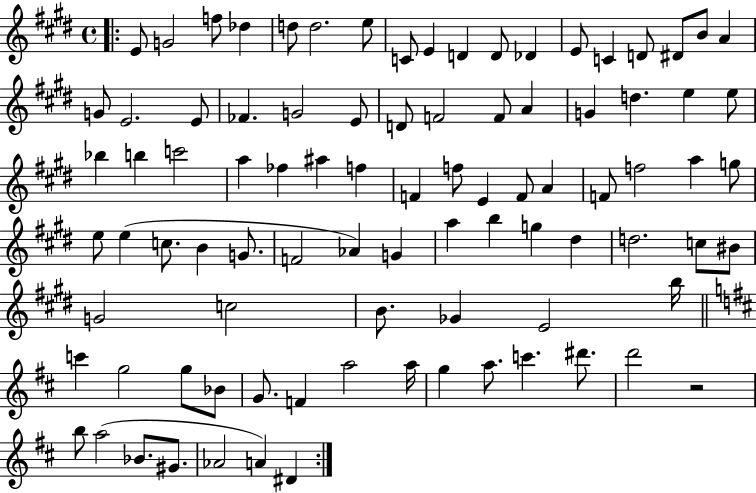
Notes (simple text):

E4/e G4/h F5/e Db5/q D5/e D5/h. E5/e C4/e E4/q D4/q D4/e Db4/q E4/e C4/q D4/e D#4/e B4/e A4/q G4/e E4/h. E4/e Fb4/q. G4/h E4/e D4/e F4/h F4/e A4/q G4/q D5/q. E5/q E5/e Bb5/q B5/q C6/h A5/q Fb5/q A#5/q F5/q F4/q F5/e E4/q F4/e A4/q F4/e F5/h A5/q G5/e E5/e E5/q C5/e. B4/q G4/e. F4/h Ab4/q G4/q A5/q B5/q G5/q D#5/q D5/h. C5/e B#4/e G4/h C5/h B4/e. Gb4/q E4/h B5/s C6/q G5/h G5/e Bb4/e G4/e. F4/q A5/h A5/s G5/q A5/e. C6/q. D#6/e. D6/h R/h B5/e A5/h Bb4/e. G#4/e. Ab4/h A4/q D#4/q